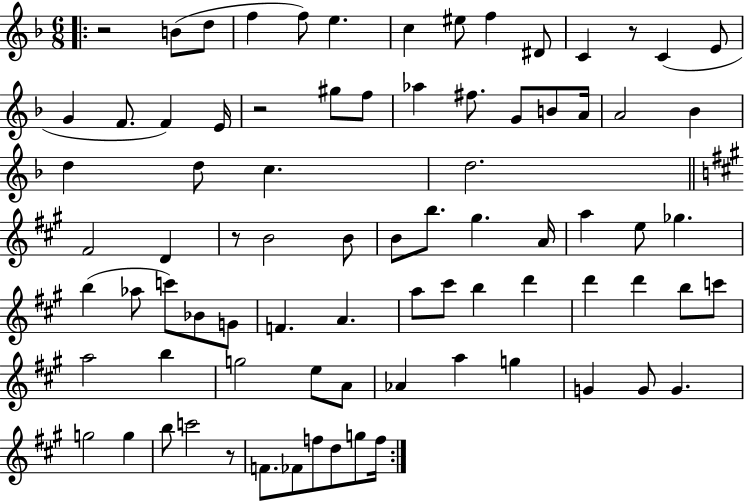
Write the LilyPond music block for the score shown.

{
  \clef treble
  \numericTimeSignature
  \time 6/8
  \key f \major
  \repeat volta 2 { \bar ".|:" r2 b'8( d''8 | f''4 f''8) e''4. | c''4 eis''8 f''4 dis'8 | c'4 r8 c'4( e'8 | \break g'4 f'8. f'4) e'16 | r2 gis''8 f''8 | aes''4 fis''8. g'8 b'8 a'16 | a'2 bes'4 | \break d''4 d''8 c''4. | d''2. | \bar "||" \break \key a \major fis'2 d'4 | r8 b'2 b'8 | b'8 b''8. gis''4. a'16 | a''4 e''8 ges''4. | \break b''4( aes''8 c'''8) bes'8 g'8 | f'4. a'4. | a''8 cis'''8 b''4 d'''4 | d'''4 d'''4 b''8 c'''8 | \break a''2 b''4 | g''2 e''8 a'8 | aes'4 a''4 g''4 | g'4 g'8 g'4. | \break g''2 g''4 | b''8 c'''2 r8 | f'8. fes'8 f''8 d''8 g''8 f''16 | }
}